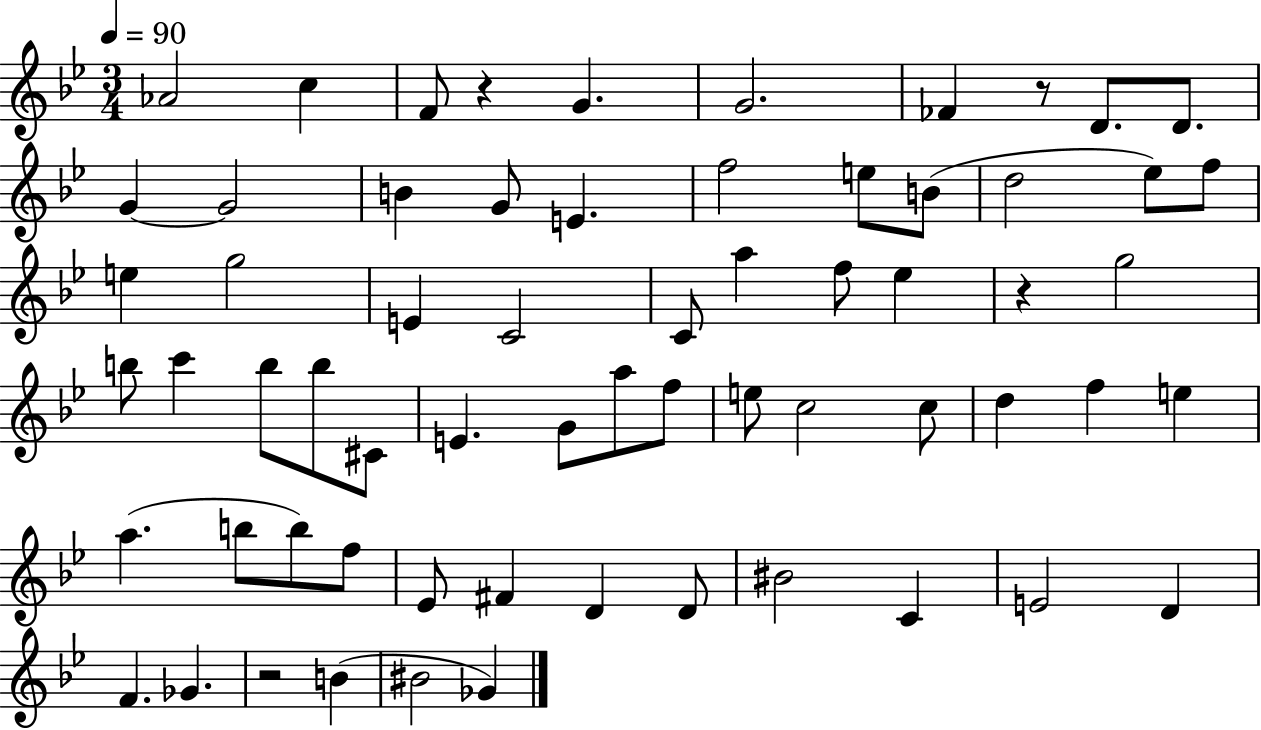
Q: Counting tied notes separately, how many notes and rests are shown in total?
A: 64